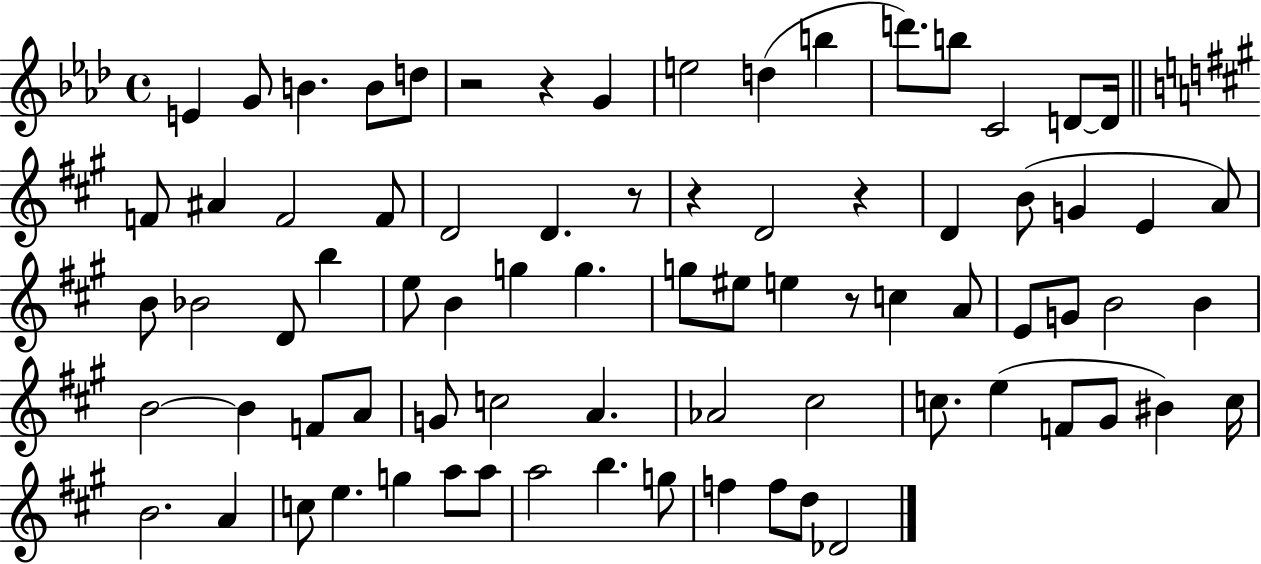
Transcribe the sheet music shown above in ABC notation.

X:1
T:
M:C
L:1/8
K:Ab
=E2 G =B3 =B =d | z4 z2 G2 | =e4 (=d2 =b2 | =d'3/2) =b C4 =D- =D/2 ||
K:A
=F ^A2 =F4 =F | D4 D3 z | z2 D4 z2 | D2 (B =G2 E2 A) |
B _B4 D =b2 | e B2 =g2 =g3 | =g ^e =e2 z =c2 A | E =G B4 B2 |
B4- B2 =F A | =G =c4 A3 | _A4 c4 | =c3/2 (e2 =F G ^B2) =c/2 |
B6 A2 | =c e3 =g2 a a | a4 b3 =g | =f2 =f d _D4 |]